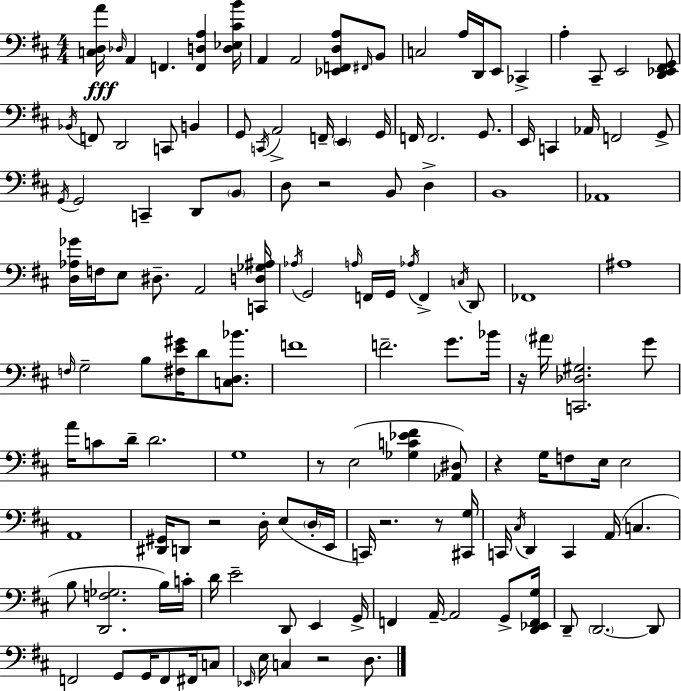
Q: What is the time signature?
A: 4/4